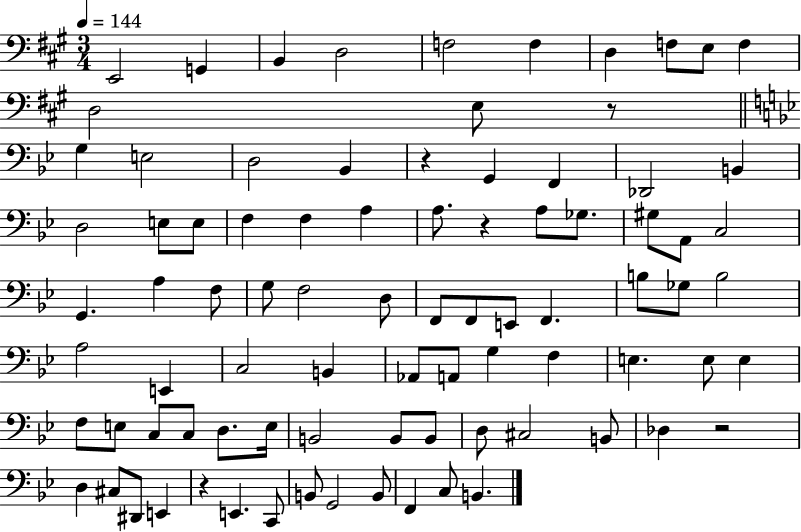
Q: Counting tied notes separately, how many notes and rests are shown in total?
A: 86